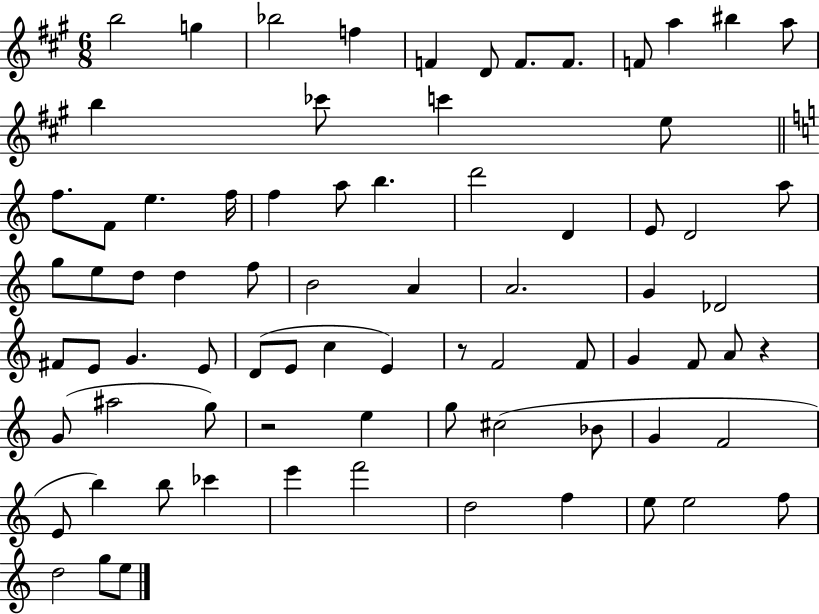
{
  \clef treble
  \numericTimeSignature
  \time 6/8
  \key a \major
  b''2 g''4 | bes''2 f''4 | f'4 d'8 f'8. f'8. | f'8 a''4 bis''4 a''8 | \break b''4 ces'''8 c'''4 e''8 | \bar "||" \break \key c \major f''8. f'8 e''4. f''16 | f''4 a''8 b''4. | d'''2 d'4 | e'8 d'2 a''8 | \break g''8 e''8 d''8 d''4 f''8 | b'2 a'4 | a'2. | g'4 des'2 | \break fis'8 e'8 g'4. e'8 | d'8( e'8 c''4 e'4) | r8 f'2 f'8 | g'4 f'8 a'8 r4 | \break g'8( ais''2 g''8) | r2 e''4 | g''8 cis''2( bes'8 | g'4 f'2 | \break e'8 b''4) b''8 ces'''4 | e'''4 f'''2 | d''2 f''4 | e''8 e''2 f''8 | \break d''2 g''8 e''8 | \bar "|."
}